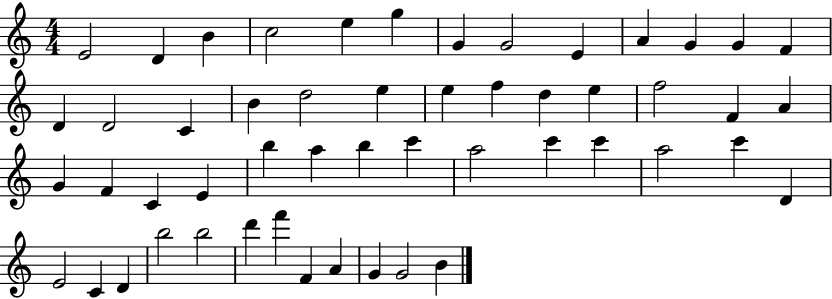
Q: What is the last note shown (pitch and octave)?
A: B4